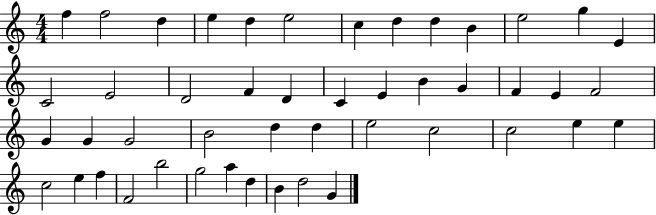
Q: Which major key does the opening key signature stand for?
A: C major